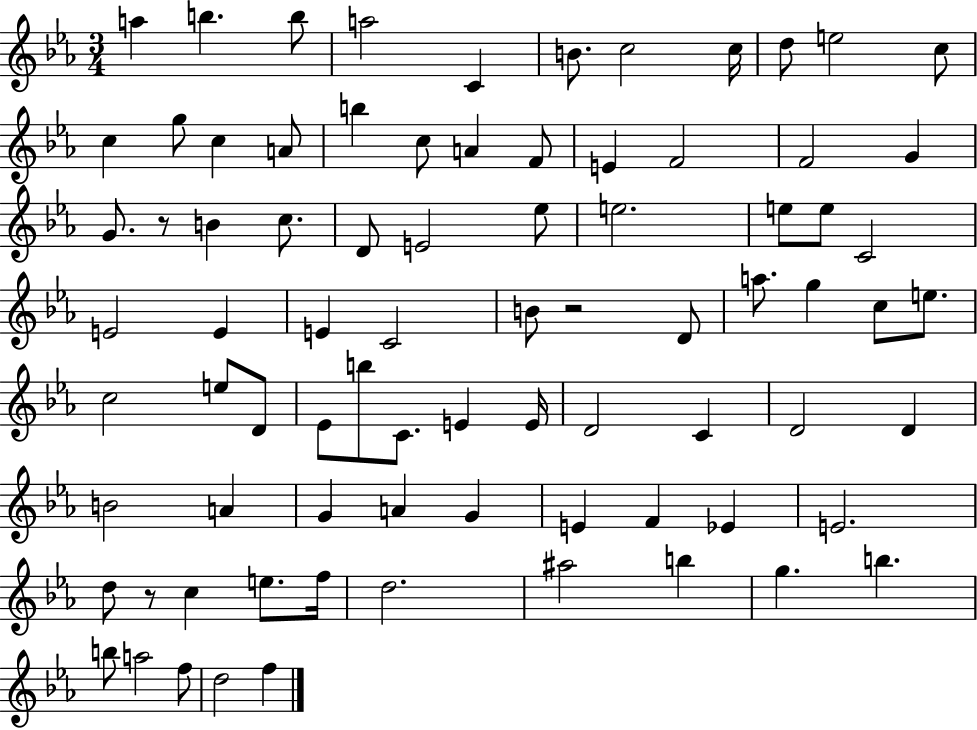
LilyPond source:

{
  \clef treble
  \numericTimeSignature
  \time 3/4
  \key ees \major
  a''4 b''4. b''8 | a''2 c'4 | b'8. c''2 c''16 | d''8 e''2 c''8 | \break c''4 g''8 c''4 a'8 | b''4 c''8 a'4 f'8 | e'4 f'2 | f'2 g'4 | \break g'8. r8 b'4 c''8. | d'8 e'2 ees''8 | e''2. | e''8 e''8 c'2 | \break e'2 e'4 | e'4 c'2 | b'8 r2 d'8 | a''8. g''4 c''8 e''8. | \break c''2 e''8 d'8 | ees'8 b''8 c'8. e'4 e'16 | d'2 c'4 | d'2 d'4 | \break b'2 a'4 | g'4 a'4 g'4 | e'4 f'4 ees'4 | e'2. | \break d''8 r8 c''4 e''8. f''16 | d''2. | ais''2 b''4 | g''4. b''4. | \break b''8 a''2 f''8 | d''2 f''4 | \bar "|."
}